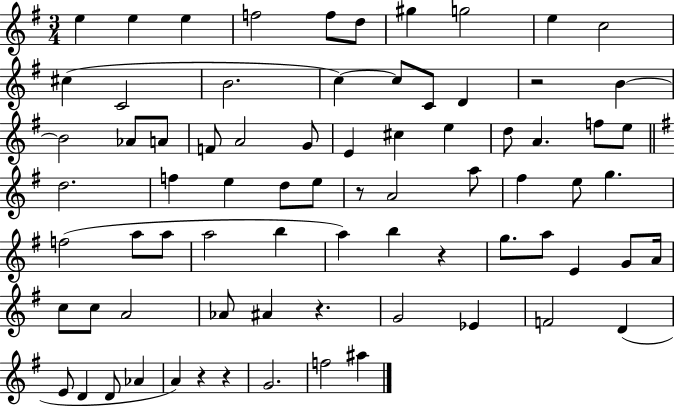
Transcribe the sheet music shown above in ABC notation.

X:1
T:
M:3/4
L:1/8
K:G
e2 e2 e2 | =f4 =f d | ^g2 =g4 | e2 c4 |
(^c2 =C4 | B6 | c2-) c C D2 | z4 B2- |
B4 _A =A | =F A4 G | E2 ^c2 e2 | d A3 =f e ||
K:G
d6 | =f2 e2 d e | z A4 a | f2 e g3 |
(=f4 a a | a4 b2 | a2) b2 z2 | g3/2 a E2 G A/2 |
c c A4 | _A ^A2 z3 | G4 _E2 | =F4 (D2 |
E D2 D _A2 | A2) z2 z2 | G6 | =f4 ^a2 |]